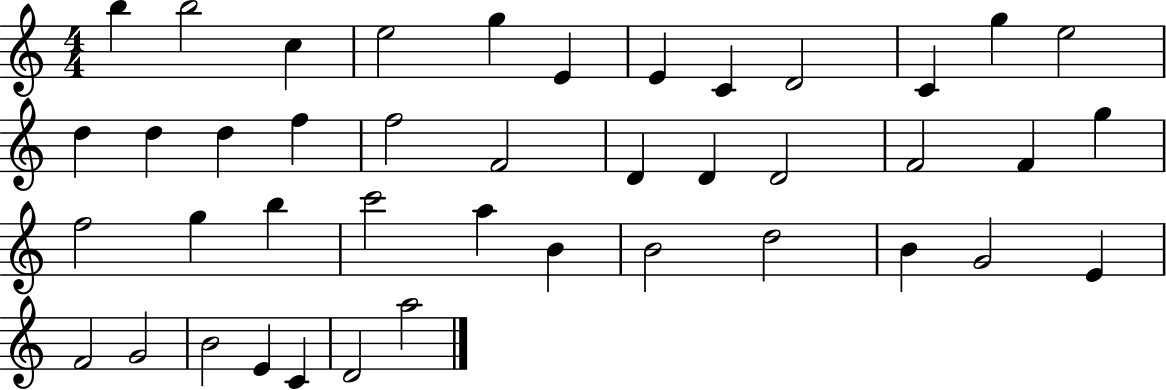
{
  \clef treble
  \numericTimeSignature
  \time 4/4
  \key c \major
  b''4 b''2 c''4 | e''2 g''4 e'4 | e'4 c'4 d'2 | c'4 g''4 e''2 | \break d''4 d''4 d''4 f''4 | f''2 f'2 | d'4 d'4 d'2 | f'2 f'4 g''4 | \break f''2 g''4 b''4 | c'''2 a''4 b'4 | b'2 d''2 | b'4 g'2 e'4 | \break f'2 g'2 | b'2 e'4 c'4 | d'2 a''2 | \bar "|."
}